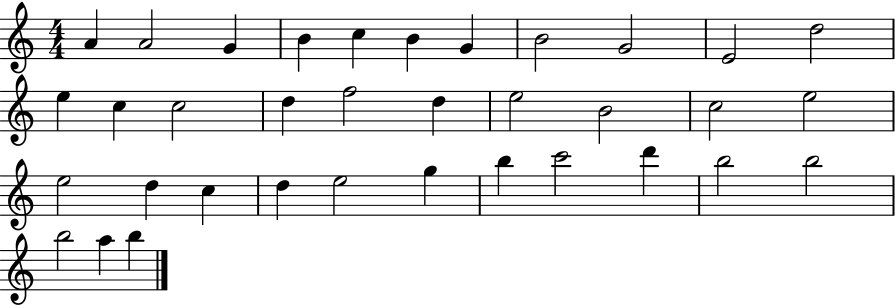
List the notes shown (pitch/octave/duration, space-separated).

A4/q A4/h G4/q B4/q C5/q B4/q G4/q B4/h G4/h E4/h D5/h E5/q C5/q C5/h D5/q F5/h D5/q E5/h B4/h C5/h E5/h E5/h D5/q C5/q D5/q E5/h G5/q B5/q C6/h D6/q B5/h B5/h B5/h A5/q B5/q